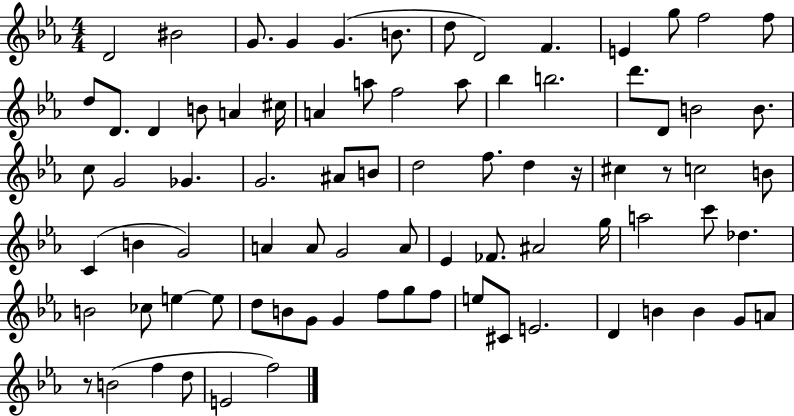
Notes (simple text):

D4/h B#4/h G4/e. G4/q G4/q. B4/e. D5/e D4/h F4/q. E4/q G5/e F5/h F5/e D5/e D4/e. D4/q B4/e A4/q C#5/s A4/q A5/e F5/h A5/e Bb5/q B5/h. D6/e. D4/e B4/h B4/e. C5/e G4/h Gb4/q. G4/h. A#4/e B4/e D5/h F5/e. D5/q R/s C#5/q R/e C5/h B4/e C4/q B4/q G4/h A4/q A4/e G4/h A4/e Eb4/q Fb4/e. A#4/h G5/s A5/h C6/e Db5/q. B4/h Cb5/e E5/q E5/e D5/e B4/e G4/e G4/q F5/e G5/e F5/e E5/e C#4/e E4/h. D4/q B4/q B4/q G4/e A4/e R/e B4/h F5/q D5/e E4/h F5/h